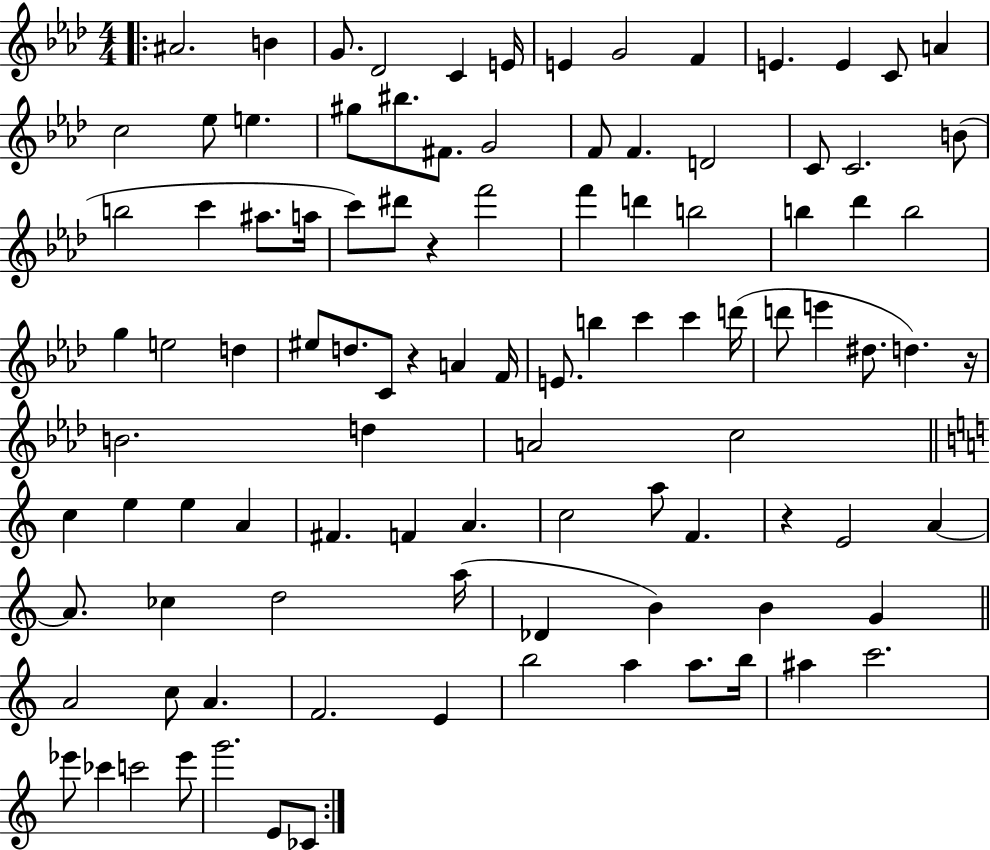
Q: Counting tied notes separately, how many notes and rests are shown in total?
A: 102